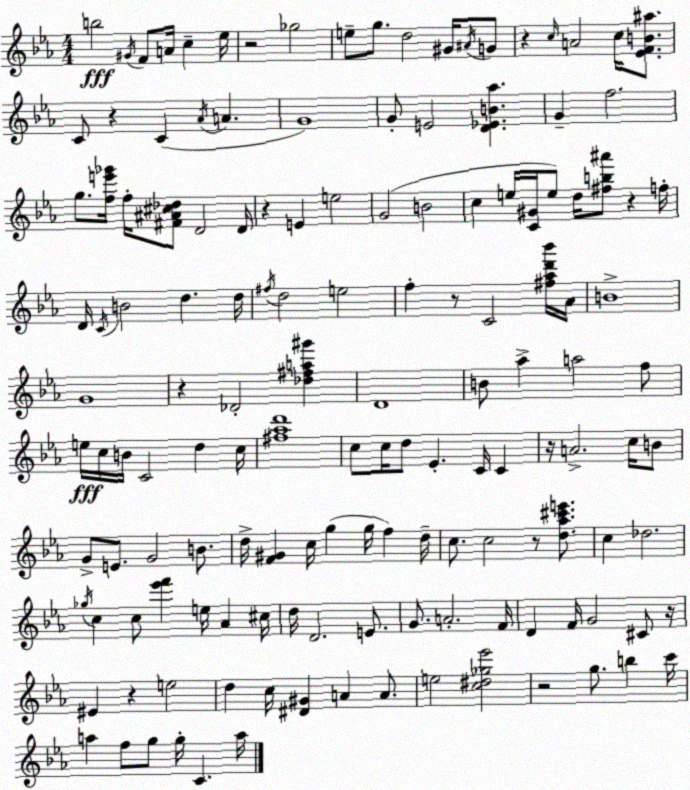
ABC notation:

X:1
T:
M:4/4
L:1/8
K:Eb
!fff!=b4 {/^G/2} F =A/2 !tenuto!c2 e/2 | z4 _g4 | !tenuto!=e g3/2 d4 ^G/2 {/^A/2} =G | z2 {c/2} =A4 c/2 [EF=B^a]3/2 |
C z2 (C2 {/A/2} =A3 | G8) | .G =E4 [D_E=Ba]3 | !tenuto!G2 f6 |
g3/2 [f=e'_g']/2 .f/2 [^F^A^c_d] =D4 =D/2 | z2 =E2 =e4 | (G4 =B4 | c2 =e/2 [C^G]/2 =e) d/2 [^f=b^a'] z2 .=f/2 |
D/2 {/C/2} =B4 d3 d/2 | {/^f/2} d4 =e4 | .f2 z C4 [^fad'b']/2 A/2 | !accent!=B8 |
G8 | z2 ._D4 [_d^f=a^g']2 | D8 | =B !accent!a2 =a4 f |
!fff!=e/2 c/2 =B/2 C4 d2 c/2 | [^fad']8 | c c/2 d .E3 C/2 C2 | z/2 !accent!=A6 c/2 =B |
!accent!G =E3/2 G4 =B3/2 | !accent!d/2 [F^G]2 c/2 (=g2 =g/2 f2) !tenuto!d/2 | c3/2 c4 z [da^c'=e']3/2 | c2 _d6 |
{/_g/2} c2 c [e'f']2 =e/2 A2 ^c/2 | d/2 D6 =E3/2 | G3/2 .=A6 F/2 | D2 F/2 G4 ^C z/2 |
^E2 z2 =e4 | d2 c/2 [^D^G]2 =A2 =A3/2 | =e4 [c^d_g_e']4 | z4 g3/2 =b2 c'/2 |
=a2 f g .g/2 C3 =a/2 |]